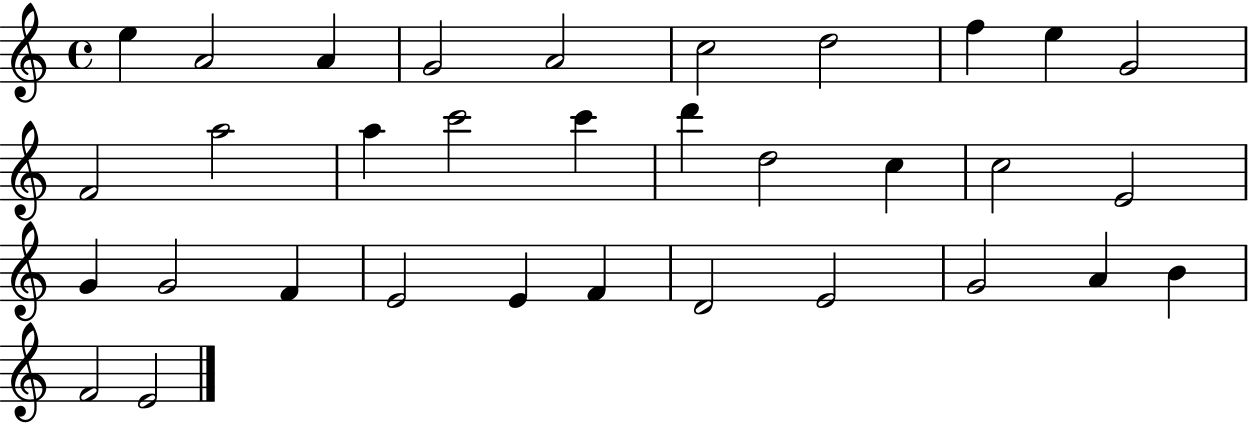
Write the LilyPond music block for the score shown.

{
  \clef treble
  \time 4/4
  \defaultTimeSignature
  \key c \major
  e''4 a'2 a'4 | g'2 a'2 | c''2 d''2 | f''4 e''4 g'2 | \break f'2 a''2 | a''4 c'''2 c'''4 | d'''4 d''2 c''4 | c''2 e'2 | \break g'4 g'2 f'4 | e'2 e'4 f'4 | d'2 e'2 | g'2 a'4 b'4 | \break f'2 e'2 | \bar "|."
}